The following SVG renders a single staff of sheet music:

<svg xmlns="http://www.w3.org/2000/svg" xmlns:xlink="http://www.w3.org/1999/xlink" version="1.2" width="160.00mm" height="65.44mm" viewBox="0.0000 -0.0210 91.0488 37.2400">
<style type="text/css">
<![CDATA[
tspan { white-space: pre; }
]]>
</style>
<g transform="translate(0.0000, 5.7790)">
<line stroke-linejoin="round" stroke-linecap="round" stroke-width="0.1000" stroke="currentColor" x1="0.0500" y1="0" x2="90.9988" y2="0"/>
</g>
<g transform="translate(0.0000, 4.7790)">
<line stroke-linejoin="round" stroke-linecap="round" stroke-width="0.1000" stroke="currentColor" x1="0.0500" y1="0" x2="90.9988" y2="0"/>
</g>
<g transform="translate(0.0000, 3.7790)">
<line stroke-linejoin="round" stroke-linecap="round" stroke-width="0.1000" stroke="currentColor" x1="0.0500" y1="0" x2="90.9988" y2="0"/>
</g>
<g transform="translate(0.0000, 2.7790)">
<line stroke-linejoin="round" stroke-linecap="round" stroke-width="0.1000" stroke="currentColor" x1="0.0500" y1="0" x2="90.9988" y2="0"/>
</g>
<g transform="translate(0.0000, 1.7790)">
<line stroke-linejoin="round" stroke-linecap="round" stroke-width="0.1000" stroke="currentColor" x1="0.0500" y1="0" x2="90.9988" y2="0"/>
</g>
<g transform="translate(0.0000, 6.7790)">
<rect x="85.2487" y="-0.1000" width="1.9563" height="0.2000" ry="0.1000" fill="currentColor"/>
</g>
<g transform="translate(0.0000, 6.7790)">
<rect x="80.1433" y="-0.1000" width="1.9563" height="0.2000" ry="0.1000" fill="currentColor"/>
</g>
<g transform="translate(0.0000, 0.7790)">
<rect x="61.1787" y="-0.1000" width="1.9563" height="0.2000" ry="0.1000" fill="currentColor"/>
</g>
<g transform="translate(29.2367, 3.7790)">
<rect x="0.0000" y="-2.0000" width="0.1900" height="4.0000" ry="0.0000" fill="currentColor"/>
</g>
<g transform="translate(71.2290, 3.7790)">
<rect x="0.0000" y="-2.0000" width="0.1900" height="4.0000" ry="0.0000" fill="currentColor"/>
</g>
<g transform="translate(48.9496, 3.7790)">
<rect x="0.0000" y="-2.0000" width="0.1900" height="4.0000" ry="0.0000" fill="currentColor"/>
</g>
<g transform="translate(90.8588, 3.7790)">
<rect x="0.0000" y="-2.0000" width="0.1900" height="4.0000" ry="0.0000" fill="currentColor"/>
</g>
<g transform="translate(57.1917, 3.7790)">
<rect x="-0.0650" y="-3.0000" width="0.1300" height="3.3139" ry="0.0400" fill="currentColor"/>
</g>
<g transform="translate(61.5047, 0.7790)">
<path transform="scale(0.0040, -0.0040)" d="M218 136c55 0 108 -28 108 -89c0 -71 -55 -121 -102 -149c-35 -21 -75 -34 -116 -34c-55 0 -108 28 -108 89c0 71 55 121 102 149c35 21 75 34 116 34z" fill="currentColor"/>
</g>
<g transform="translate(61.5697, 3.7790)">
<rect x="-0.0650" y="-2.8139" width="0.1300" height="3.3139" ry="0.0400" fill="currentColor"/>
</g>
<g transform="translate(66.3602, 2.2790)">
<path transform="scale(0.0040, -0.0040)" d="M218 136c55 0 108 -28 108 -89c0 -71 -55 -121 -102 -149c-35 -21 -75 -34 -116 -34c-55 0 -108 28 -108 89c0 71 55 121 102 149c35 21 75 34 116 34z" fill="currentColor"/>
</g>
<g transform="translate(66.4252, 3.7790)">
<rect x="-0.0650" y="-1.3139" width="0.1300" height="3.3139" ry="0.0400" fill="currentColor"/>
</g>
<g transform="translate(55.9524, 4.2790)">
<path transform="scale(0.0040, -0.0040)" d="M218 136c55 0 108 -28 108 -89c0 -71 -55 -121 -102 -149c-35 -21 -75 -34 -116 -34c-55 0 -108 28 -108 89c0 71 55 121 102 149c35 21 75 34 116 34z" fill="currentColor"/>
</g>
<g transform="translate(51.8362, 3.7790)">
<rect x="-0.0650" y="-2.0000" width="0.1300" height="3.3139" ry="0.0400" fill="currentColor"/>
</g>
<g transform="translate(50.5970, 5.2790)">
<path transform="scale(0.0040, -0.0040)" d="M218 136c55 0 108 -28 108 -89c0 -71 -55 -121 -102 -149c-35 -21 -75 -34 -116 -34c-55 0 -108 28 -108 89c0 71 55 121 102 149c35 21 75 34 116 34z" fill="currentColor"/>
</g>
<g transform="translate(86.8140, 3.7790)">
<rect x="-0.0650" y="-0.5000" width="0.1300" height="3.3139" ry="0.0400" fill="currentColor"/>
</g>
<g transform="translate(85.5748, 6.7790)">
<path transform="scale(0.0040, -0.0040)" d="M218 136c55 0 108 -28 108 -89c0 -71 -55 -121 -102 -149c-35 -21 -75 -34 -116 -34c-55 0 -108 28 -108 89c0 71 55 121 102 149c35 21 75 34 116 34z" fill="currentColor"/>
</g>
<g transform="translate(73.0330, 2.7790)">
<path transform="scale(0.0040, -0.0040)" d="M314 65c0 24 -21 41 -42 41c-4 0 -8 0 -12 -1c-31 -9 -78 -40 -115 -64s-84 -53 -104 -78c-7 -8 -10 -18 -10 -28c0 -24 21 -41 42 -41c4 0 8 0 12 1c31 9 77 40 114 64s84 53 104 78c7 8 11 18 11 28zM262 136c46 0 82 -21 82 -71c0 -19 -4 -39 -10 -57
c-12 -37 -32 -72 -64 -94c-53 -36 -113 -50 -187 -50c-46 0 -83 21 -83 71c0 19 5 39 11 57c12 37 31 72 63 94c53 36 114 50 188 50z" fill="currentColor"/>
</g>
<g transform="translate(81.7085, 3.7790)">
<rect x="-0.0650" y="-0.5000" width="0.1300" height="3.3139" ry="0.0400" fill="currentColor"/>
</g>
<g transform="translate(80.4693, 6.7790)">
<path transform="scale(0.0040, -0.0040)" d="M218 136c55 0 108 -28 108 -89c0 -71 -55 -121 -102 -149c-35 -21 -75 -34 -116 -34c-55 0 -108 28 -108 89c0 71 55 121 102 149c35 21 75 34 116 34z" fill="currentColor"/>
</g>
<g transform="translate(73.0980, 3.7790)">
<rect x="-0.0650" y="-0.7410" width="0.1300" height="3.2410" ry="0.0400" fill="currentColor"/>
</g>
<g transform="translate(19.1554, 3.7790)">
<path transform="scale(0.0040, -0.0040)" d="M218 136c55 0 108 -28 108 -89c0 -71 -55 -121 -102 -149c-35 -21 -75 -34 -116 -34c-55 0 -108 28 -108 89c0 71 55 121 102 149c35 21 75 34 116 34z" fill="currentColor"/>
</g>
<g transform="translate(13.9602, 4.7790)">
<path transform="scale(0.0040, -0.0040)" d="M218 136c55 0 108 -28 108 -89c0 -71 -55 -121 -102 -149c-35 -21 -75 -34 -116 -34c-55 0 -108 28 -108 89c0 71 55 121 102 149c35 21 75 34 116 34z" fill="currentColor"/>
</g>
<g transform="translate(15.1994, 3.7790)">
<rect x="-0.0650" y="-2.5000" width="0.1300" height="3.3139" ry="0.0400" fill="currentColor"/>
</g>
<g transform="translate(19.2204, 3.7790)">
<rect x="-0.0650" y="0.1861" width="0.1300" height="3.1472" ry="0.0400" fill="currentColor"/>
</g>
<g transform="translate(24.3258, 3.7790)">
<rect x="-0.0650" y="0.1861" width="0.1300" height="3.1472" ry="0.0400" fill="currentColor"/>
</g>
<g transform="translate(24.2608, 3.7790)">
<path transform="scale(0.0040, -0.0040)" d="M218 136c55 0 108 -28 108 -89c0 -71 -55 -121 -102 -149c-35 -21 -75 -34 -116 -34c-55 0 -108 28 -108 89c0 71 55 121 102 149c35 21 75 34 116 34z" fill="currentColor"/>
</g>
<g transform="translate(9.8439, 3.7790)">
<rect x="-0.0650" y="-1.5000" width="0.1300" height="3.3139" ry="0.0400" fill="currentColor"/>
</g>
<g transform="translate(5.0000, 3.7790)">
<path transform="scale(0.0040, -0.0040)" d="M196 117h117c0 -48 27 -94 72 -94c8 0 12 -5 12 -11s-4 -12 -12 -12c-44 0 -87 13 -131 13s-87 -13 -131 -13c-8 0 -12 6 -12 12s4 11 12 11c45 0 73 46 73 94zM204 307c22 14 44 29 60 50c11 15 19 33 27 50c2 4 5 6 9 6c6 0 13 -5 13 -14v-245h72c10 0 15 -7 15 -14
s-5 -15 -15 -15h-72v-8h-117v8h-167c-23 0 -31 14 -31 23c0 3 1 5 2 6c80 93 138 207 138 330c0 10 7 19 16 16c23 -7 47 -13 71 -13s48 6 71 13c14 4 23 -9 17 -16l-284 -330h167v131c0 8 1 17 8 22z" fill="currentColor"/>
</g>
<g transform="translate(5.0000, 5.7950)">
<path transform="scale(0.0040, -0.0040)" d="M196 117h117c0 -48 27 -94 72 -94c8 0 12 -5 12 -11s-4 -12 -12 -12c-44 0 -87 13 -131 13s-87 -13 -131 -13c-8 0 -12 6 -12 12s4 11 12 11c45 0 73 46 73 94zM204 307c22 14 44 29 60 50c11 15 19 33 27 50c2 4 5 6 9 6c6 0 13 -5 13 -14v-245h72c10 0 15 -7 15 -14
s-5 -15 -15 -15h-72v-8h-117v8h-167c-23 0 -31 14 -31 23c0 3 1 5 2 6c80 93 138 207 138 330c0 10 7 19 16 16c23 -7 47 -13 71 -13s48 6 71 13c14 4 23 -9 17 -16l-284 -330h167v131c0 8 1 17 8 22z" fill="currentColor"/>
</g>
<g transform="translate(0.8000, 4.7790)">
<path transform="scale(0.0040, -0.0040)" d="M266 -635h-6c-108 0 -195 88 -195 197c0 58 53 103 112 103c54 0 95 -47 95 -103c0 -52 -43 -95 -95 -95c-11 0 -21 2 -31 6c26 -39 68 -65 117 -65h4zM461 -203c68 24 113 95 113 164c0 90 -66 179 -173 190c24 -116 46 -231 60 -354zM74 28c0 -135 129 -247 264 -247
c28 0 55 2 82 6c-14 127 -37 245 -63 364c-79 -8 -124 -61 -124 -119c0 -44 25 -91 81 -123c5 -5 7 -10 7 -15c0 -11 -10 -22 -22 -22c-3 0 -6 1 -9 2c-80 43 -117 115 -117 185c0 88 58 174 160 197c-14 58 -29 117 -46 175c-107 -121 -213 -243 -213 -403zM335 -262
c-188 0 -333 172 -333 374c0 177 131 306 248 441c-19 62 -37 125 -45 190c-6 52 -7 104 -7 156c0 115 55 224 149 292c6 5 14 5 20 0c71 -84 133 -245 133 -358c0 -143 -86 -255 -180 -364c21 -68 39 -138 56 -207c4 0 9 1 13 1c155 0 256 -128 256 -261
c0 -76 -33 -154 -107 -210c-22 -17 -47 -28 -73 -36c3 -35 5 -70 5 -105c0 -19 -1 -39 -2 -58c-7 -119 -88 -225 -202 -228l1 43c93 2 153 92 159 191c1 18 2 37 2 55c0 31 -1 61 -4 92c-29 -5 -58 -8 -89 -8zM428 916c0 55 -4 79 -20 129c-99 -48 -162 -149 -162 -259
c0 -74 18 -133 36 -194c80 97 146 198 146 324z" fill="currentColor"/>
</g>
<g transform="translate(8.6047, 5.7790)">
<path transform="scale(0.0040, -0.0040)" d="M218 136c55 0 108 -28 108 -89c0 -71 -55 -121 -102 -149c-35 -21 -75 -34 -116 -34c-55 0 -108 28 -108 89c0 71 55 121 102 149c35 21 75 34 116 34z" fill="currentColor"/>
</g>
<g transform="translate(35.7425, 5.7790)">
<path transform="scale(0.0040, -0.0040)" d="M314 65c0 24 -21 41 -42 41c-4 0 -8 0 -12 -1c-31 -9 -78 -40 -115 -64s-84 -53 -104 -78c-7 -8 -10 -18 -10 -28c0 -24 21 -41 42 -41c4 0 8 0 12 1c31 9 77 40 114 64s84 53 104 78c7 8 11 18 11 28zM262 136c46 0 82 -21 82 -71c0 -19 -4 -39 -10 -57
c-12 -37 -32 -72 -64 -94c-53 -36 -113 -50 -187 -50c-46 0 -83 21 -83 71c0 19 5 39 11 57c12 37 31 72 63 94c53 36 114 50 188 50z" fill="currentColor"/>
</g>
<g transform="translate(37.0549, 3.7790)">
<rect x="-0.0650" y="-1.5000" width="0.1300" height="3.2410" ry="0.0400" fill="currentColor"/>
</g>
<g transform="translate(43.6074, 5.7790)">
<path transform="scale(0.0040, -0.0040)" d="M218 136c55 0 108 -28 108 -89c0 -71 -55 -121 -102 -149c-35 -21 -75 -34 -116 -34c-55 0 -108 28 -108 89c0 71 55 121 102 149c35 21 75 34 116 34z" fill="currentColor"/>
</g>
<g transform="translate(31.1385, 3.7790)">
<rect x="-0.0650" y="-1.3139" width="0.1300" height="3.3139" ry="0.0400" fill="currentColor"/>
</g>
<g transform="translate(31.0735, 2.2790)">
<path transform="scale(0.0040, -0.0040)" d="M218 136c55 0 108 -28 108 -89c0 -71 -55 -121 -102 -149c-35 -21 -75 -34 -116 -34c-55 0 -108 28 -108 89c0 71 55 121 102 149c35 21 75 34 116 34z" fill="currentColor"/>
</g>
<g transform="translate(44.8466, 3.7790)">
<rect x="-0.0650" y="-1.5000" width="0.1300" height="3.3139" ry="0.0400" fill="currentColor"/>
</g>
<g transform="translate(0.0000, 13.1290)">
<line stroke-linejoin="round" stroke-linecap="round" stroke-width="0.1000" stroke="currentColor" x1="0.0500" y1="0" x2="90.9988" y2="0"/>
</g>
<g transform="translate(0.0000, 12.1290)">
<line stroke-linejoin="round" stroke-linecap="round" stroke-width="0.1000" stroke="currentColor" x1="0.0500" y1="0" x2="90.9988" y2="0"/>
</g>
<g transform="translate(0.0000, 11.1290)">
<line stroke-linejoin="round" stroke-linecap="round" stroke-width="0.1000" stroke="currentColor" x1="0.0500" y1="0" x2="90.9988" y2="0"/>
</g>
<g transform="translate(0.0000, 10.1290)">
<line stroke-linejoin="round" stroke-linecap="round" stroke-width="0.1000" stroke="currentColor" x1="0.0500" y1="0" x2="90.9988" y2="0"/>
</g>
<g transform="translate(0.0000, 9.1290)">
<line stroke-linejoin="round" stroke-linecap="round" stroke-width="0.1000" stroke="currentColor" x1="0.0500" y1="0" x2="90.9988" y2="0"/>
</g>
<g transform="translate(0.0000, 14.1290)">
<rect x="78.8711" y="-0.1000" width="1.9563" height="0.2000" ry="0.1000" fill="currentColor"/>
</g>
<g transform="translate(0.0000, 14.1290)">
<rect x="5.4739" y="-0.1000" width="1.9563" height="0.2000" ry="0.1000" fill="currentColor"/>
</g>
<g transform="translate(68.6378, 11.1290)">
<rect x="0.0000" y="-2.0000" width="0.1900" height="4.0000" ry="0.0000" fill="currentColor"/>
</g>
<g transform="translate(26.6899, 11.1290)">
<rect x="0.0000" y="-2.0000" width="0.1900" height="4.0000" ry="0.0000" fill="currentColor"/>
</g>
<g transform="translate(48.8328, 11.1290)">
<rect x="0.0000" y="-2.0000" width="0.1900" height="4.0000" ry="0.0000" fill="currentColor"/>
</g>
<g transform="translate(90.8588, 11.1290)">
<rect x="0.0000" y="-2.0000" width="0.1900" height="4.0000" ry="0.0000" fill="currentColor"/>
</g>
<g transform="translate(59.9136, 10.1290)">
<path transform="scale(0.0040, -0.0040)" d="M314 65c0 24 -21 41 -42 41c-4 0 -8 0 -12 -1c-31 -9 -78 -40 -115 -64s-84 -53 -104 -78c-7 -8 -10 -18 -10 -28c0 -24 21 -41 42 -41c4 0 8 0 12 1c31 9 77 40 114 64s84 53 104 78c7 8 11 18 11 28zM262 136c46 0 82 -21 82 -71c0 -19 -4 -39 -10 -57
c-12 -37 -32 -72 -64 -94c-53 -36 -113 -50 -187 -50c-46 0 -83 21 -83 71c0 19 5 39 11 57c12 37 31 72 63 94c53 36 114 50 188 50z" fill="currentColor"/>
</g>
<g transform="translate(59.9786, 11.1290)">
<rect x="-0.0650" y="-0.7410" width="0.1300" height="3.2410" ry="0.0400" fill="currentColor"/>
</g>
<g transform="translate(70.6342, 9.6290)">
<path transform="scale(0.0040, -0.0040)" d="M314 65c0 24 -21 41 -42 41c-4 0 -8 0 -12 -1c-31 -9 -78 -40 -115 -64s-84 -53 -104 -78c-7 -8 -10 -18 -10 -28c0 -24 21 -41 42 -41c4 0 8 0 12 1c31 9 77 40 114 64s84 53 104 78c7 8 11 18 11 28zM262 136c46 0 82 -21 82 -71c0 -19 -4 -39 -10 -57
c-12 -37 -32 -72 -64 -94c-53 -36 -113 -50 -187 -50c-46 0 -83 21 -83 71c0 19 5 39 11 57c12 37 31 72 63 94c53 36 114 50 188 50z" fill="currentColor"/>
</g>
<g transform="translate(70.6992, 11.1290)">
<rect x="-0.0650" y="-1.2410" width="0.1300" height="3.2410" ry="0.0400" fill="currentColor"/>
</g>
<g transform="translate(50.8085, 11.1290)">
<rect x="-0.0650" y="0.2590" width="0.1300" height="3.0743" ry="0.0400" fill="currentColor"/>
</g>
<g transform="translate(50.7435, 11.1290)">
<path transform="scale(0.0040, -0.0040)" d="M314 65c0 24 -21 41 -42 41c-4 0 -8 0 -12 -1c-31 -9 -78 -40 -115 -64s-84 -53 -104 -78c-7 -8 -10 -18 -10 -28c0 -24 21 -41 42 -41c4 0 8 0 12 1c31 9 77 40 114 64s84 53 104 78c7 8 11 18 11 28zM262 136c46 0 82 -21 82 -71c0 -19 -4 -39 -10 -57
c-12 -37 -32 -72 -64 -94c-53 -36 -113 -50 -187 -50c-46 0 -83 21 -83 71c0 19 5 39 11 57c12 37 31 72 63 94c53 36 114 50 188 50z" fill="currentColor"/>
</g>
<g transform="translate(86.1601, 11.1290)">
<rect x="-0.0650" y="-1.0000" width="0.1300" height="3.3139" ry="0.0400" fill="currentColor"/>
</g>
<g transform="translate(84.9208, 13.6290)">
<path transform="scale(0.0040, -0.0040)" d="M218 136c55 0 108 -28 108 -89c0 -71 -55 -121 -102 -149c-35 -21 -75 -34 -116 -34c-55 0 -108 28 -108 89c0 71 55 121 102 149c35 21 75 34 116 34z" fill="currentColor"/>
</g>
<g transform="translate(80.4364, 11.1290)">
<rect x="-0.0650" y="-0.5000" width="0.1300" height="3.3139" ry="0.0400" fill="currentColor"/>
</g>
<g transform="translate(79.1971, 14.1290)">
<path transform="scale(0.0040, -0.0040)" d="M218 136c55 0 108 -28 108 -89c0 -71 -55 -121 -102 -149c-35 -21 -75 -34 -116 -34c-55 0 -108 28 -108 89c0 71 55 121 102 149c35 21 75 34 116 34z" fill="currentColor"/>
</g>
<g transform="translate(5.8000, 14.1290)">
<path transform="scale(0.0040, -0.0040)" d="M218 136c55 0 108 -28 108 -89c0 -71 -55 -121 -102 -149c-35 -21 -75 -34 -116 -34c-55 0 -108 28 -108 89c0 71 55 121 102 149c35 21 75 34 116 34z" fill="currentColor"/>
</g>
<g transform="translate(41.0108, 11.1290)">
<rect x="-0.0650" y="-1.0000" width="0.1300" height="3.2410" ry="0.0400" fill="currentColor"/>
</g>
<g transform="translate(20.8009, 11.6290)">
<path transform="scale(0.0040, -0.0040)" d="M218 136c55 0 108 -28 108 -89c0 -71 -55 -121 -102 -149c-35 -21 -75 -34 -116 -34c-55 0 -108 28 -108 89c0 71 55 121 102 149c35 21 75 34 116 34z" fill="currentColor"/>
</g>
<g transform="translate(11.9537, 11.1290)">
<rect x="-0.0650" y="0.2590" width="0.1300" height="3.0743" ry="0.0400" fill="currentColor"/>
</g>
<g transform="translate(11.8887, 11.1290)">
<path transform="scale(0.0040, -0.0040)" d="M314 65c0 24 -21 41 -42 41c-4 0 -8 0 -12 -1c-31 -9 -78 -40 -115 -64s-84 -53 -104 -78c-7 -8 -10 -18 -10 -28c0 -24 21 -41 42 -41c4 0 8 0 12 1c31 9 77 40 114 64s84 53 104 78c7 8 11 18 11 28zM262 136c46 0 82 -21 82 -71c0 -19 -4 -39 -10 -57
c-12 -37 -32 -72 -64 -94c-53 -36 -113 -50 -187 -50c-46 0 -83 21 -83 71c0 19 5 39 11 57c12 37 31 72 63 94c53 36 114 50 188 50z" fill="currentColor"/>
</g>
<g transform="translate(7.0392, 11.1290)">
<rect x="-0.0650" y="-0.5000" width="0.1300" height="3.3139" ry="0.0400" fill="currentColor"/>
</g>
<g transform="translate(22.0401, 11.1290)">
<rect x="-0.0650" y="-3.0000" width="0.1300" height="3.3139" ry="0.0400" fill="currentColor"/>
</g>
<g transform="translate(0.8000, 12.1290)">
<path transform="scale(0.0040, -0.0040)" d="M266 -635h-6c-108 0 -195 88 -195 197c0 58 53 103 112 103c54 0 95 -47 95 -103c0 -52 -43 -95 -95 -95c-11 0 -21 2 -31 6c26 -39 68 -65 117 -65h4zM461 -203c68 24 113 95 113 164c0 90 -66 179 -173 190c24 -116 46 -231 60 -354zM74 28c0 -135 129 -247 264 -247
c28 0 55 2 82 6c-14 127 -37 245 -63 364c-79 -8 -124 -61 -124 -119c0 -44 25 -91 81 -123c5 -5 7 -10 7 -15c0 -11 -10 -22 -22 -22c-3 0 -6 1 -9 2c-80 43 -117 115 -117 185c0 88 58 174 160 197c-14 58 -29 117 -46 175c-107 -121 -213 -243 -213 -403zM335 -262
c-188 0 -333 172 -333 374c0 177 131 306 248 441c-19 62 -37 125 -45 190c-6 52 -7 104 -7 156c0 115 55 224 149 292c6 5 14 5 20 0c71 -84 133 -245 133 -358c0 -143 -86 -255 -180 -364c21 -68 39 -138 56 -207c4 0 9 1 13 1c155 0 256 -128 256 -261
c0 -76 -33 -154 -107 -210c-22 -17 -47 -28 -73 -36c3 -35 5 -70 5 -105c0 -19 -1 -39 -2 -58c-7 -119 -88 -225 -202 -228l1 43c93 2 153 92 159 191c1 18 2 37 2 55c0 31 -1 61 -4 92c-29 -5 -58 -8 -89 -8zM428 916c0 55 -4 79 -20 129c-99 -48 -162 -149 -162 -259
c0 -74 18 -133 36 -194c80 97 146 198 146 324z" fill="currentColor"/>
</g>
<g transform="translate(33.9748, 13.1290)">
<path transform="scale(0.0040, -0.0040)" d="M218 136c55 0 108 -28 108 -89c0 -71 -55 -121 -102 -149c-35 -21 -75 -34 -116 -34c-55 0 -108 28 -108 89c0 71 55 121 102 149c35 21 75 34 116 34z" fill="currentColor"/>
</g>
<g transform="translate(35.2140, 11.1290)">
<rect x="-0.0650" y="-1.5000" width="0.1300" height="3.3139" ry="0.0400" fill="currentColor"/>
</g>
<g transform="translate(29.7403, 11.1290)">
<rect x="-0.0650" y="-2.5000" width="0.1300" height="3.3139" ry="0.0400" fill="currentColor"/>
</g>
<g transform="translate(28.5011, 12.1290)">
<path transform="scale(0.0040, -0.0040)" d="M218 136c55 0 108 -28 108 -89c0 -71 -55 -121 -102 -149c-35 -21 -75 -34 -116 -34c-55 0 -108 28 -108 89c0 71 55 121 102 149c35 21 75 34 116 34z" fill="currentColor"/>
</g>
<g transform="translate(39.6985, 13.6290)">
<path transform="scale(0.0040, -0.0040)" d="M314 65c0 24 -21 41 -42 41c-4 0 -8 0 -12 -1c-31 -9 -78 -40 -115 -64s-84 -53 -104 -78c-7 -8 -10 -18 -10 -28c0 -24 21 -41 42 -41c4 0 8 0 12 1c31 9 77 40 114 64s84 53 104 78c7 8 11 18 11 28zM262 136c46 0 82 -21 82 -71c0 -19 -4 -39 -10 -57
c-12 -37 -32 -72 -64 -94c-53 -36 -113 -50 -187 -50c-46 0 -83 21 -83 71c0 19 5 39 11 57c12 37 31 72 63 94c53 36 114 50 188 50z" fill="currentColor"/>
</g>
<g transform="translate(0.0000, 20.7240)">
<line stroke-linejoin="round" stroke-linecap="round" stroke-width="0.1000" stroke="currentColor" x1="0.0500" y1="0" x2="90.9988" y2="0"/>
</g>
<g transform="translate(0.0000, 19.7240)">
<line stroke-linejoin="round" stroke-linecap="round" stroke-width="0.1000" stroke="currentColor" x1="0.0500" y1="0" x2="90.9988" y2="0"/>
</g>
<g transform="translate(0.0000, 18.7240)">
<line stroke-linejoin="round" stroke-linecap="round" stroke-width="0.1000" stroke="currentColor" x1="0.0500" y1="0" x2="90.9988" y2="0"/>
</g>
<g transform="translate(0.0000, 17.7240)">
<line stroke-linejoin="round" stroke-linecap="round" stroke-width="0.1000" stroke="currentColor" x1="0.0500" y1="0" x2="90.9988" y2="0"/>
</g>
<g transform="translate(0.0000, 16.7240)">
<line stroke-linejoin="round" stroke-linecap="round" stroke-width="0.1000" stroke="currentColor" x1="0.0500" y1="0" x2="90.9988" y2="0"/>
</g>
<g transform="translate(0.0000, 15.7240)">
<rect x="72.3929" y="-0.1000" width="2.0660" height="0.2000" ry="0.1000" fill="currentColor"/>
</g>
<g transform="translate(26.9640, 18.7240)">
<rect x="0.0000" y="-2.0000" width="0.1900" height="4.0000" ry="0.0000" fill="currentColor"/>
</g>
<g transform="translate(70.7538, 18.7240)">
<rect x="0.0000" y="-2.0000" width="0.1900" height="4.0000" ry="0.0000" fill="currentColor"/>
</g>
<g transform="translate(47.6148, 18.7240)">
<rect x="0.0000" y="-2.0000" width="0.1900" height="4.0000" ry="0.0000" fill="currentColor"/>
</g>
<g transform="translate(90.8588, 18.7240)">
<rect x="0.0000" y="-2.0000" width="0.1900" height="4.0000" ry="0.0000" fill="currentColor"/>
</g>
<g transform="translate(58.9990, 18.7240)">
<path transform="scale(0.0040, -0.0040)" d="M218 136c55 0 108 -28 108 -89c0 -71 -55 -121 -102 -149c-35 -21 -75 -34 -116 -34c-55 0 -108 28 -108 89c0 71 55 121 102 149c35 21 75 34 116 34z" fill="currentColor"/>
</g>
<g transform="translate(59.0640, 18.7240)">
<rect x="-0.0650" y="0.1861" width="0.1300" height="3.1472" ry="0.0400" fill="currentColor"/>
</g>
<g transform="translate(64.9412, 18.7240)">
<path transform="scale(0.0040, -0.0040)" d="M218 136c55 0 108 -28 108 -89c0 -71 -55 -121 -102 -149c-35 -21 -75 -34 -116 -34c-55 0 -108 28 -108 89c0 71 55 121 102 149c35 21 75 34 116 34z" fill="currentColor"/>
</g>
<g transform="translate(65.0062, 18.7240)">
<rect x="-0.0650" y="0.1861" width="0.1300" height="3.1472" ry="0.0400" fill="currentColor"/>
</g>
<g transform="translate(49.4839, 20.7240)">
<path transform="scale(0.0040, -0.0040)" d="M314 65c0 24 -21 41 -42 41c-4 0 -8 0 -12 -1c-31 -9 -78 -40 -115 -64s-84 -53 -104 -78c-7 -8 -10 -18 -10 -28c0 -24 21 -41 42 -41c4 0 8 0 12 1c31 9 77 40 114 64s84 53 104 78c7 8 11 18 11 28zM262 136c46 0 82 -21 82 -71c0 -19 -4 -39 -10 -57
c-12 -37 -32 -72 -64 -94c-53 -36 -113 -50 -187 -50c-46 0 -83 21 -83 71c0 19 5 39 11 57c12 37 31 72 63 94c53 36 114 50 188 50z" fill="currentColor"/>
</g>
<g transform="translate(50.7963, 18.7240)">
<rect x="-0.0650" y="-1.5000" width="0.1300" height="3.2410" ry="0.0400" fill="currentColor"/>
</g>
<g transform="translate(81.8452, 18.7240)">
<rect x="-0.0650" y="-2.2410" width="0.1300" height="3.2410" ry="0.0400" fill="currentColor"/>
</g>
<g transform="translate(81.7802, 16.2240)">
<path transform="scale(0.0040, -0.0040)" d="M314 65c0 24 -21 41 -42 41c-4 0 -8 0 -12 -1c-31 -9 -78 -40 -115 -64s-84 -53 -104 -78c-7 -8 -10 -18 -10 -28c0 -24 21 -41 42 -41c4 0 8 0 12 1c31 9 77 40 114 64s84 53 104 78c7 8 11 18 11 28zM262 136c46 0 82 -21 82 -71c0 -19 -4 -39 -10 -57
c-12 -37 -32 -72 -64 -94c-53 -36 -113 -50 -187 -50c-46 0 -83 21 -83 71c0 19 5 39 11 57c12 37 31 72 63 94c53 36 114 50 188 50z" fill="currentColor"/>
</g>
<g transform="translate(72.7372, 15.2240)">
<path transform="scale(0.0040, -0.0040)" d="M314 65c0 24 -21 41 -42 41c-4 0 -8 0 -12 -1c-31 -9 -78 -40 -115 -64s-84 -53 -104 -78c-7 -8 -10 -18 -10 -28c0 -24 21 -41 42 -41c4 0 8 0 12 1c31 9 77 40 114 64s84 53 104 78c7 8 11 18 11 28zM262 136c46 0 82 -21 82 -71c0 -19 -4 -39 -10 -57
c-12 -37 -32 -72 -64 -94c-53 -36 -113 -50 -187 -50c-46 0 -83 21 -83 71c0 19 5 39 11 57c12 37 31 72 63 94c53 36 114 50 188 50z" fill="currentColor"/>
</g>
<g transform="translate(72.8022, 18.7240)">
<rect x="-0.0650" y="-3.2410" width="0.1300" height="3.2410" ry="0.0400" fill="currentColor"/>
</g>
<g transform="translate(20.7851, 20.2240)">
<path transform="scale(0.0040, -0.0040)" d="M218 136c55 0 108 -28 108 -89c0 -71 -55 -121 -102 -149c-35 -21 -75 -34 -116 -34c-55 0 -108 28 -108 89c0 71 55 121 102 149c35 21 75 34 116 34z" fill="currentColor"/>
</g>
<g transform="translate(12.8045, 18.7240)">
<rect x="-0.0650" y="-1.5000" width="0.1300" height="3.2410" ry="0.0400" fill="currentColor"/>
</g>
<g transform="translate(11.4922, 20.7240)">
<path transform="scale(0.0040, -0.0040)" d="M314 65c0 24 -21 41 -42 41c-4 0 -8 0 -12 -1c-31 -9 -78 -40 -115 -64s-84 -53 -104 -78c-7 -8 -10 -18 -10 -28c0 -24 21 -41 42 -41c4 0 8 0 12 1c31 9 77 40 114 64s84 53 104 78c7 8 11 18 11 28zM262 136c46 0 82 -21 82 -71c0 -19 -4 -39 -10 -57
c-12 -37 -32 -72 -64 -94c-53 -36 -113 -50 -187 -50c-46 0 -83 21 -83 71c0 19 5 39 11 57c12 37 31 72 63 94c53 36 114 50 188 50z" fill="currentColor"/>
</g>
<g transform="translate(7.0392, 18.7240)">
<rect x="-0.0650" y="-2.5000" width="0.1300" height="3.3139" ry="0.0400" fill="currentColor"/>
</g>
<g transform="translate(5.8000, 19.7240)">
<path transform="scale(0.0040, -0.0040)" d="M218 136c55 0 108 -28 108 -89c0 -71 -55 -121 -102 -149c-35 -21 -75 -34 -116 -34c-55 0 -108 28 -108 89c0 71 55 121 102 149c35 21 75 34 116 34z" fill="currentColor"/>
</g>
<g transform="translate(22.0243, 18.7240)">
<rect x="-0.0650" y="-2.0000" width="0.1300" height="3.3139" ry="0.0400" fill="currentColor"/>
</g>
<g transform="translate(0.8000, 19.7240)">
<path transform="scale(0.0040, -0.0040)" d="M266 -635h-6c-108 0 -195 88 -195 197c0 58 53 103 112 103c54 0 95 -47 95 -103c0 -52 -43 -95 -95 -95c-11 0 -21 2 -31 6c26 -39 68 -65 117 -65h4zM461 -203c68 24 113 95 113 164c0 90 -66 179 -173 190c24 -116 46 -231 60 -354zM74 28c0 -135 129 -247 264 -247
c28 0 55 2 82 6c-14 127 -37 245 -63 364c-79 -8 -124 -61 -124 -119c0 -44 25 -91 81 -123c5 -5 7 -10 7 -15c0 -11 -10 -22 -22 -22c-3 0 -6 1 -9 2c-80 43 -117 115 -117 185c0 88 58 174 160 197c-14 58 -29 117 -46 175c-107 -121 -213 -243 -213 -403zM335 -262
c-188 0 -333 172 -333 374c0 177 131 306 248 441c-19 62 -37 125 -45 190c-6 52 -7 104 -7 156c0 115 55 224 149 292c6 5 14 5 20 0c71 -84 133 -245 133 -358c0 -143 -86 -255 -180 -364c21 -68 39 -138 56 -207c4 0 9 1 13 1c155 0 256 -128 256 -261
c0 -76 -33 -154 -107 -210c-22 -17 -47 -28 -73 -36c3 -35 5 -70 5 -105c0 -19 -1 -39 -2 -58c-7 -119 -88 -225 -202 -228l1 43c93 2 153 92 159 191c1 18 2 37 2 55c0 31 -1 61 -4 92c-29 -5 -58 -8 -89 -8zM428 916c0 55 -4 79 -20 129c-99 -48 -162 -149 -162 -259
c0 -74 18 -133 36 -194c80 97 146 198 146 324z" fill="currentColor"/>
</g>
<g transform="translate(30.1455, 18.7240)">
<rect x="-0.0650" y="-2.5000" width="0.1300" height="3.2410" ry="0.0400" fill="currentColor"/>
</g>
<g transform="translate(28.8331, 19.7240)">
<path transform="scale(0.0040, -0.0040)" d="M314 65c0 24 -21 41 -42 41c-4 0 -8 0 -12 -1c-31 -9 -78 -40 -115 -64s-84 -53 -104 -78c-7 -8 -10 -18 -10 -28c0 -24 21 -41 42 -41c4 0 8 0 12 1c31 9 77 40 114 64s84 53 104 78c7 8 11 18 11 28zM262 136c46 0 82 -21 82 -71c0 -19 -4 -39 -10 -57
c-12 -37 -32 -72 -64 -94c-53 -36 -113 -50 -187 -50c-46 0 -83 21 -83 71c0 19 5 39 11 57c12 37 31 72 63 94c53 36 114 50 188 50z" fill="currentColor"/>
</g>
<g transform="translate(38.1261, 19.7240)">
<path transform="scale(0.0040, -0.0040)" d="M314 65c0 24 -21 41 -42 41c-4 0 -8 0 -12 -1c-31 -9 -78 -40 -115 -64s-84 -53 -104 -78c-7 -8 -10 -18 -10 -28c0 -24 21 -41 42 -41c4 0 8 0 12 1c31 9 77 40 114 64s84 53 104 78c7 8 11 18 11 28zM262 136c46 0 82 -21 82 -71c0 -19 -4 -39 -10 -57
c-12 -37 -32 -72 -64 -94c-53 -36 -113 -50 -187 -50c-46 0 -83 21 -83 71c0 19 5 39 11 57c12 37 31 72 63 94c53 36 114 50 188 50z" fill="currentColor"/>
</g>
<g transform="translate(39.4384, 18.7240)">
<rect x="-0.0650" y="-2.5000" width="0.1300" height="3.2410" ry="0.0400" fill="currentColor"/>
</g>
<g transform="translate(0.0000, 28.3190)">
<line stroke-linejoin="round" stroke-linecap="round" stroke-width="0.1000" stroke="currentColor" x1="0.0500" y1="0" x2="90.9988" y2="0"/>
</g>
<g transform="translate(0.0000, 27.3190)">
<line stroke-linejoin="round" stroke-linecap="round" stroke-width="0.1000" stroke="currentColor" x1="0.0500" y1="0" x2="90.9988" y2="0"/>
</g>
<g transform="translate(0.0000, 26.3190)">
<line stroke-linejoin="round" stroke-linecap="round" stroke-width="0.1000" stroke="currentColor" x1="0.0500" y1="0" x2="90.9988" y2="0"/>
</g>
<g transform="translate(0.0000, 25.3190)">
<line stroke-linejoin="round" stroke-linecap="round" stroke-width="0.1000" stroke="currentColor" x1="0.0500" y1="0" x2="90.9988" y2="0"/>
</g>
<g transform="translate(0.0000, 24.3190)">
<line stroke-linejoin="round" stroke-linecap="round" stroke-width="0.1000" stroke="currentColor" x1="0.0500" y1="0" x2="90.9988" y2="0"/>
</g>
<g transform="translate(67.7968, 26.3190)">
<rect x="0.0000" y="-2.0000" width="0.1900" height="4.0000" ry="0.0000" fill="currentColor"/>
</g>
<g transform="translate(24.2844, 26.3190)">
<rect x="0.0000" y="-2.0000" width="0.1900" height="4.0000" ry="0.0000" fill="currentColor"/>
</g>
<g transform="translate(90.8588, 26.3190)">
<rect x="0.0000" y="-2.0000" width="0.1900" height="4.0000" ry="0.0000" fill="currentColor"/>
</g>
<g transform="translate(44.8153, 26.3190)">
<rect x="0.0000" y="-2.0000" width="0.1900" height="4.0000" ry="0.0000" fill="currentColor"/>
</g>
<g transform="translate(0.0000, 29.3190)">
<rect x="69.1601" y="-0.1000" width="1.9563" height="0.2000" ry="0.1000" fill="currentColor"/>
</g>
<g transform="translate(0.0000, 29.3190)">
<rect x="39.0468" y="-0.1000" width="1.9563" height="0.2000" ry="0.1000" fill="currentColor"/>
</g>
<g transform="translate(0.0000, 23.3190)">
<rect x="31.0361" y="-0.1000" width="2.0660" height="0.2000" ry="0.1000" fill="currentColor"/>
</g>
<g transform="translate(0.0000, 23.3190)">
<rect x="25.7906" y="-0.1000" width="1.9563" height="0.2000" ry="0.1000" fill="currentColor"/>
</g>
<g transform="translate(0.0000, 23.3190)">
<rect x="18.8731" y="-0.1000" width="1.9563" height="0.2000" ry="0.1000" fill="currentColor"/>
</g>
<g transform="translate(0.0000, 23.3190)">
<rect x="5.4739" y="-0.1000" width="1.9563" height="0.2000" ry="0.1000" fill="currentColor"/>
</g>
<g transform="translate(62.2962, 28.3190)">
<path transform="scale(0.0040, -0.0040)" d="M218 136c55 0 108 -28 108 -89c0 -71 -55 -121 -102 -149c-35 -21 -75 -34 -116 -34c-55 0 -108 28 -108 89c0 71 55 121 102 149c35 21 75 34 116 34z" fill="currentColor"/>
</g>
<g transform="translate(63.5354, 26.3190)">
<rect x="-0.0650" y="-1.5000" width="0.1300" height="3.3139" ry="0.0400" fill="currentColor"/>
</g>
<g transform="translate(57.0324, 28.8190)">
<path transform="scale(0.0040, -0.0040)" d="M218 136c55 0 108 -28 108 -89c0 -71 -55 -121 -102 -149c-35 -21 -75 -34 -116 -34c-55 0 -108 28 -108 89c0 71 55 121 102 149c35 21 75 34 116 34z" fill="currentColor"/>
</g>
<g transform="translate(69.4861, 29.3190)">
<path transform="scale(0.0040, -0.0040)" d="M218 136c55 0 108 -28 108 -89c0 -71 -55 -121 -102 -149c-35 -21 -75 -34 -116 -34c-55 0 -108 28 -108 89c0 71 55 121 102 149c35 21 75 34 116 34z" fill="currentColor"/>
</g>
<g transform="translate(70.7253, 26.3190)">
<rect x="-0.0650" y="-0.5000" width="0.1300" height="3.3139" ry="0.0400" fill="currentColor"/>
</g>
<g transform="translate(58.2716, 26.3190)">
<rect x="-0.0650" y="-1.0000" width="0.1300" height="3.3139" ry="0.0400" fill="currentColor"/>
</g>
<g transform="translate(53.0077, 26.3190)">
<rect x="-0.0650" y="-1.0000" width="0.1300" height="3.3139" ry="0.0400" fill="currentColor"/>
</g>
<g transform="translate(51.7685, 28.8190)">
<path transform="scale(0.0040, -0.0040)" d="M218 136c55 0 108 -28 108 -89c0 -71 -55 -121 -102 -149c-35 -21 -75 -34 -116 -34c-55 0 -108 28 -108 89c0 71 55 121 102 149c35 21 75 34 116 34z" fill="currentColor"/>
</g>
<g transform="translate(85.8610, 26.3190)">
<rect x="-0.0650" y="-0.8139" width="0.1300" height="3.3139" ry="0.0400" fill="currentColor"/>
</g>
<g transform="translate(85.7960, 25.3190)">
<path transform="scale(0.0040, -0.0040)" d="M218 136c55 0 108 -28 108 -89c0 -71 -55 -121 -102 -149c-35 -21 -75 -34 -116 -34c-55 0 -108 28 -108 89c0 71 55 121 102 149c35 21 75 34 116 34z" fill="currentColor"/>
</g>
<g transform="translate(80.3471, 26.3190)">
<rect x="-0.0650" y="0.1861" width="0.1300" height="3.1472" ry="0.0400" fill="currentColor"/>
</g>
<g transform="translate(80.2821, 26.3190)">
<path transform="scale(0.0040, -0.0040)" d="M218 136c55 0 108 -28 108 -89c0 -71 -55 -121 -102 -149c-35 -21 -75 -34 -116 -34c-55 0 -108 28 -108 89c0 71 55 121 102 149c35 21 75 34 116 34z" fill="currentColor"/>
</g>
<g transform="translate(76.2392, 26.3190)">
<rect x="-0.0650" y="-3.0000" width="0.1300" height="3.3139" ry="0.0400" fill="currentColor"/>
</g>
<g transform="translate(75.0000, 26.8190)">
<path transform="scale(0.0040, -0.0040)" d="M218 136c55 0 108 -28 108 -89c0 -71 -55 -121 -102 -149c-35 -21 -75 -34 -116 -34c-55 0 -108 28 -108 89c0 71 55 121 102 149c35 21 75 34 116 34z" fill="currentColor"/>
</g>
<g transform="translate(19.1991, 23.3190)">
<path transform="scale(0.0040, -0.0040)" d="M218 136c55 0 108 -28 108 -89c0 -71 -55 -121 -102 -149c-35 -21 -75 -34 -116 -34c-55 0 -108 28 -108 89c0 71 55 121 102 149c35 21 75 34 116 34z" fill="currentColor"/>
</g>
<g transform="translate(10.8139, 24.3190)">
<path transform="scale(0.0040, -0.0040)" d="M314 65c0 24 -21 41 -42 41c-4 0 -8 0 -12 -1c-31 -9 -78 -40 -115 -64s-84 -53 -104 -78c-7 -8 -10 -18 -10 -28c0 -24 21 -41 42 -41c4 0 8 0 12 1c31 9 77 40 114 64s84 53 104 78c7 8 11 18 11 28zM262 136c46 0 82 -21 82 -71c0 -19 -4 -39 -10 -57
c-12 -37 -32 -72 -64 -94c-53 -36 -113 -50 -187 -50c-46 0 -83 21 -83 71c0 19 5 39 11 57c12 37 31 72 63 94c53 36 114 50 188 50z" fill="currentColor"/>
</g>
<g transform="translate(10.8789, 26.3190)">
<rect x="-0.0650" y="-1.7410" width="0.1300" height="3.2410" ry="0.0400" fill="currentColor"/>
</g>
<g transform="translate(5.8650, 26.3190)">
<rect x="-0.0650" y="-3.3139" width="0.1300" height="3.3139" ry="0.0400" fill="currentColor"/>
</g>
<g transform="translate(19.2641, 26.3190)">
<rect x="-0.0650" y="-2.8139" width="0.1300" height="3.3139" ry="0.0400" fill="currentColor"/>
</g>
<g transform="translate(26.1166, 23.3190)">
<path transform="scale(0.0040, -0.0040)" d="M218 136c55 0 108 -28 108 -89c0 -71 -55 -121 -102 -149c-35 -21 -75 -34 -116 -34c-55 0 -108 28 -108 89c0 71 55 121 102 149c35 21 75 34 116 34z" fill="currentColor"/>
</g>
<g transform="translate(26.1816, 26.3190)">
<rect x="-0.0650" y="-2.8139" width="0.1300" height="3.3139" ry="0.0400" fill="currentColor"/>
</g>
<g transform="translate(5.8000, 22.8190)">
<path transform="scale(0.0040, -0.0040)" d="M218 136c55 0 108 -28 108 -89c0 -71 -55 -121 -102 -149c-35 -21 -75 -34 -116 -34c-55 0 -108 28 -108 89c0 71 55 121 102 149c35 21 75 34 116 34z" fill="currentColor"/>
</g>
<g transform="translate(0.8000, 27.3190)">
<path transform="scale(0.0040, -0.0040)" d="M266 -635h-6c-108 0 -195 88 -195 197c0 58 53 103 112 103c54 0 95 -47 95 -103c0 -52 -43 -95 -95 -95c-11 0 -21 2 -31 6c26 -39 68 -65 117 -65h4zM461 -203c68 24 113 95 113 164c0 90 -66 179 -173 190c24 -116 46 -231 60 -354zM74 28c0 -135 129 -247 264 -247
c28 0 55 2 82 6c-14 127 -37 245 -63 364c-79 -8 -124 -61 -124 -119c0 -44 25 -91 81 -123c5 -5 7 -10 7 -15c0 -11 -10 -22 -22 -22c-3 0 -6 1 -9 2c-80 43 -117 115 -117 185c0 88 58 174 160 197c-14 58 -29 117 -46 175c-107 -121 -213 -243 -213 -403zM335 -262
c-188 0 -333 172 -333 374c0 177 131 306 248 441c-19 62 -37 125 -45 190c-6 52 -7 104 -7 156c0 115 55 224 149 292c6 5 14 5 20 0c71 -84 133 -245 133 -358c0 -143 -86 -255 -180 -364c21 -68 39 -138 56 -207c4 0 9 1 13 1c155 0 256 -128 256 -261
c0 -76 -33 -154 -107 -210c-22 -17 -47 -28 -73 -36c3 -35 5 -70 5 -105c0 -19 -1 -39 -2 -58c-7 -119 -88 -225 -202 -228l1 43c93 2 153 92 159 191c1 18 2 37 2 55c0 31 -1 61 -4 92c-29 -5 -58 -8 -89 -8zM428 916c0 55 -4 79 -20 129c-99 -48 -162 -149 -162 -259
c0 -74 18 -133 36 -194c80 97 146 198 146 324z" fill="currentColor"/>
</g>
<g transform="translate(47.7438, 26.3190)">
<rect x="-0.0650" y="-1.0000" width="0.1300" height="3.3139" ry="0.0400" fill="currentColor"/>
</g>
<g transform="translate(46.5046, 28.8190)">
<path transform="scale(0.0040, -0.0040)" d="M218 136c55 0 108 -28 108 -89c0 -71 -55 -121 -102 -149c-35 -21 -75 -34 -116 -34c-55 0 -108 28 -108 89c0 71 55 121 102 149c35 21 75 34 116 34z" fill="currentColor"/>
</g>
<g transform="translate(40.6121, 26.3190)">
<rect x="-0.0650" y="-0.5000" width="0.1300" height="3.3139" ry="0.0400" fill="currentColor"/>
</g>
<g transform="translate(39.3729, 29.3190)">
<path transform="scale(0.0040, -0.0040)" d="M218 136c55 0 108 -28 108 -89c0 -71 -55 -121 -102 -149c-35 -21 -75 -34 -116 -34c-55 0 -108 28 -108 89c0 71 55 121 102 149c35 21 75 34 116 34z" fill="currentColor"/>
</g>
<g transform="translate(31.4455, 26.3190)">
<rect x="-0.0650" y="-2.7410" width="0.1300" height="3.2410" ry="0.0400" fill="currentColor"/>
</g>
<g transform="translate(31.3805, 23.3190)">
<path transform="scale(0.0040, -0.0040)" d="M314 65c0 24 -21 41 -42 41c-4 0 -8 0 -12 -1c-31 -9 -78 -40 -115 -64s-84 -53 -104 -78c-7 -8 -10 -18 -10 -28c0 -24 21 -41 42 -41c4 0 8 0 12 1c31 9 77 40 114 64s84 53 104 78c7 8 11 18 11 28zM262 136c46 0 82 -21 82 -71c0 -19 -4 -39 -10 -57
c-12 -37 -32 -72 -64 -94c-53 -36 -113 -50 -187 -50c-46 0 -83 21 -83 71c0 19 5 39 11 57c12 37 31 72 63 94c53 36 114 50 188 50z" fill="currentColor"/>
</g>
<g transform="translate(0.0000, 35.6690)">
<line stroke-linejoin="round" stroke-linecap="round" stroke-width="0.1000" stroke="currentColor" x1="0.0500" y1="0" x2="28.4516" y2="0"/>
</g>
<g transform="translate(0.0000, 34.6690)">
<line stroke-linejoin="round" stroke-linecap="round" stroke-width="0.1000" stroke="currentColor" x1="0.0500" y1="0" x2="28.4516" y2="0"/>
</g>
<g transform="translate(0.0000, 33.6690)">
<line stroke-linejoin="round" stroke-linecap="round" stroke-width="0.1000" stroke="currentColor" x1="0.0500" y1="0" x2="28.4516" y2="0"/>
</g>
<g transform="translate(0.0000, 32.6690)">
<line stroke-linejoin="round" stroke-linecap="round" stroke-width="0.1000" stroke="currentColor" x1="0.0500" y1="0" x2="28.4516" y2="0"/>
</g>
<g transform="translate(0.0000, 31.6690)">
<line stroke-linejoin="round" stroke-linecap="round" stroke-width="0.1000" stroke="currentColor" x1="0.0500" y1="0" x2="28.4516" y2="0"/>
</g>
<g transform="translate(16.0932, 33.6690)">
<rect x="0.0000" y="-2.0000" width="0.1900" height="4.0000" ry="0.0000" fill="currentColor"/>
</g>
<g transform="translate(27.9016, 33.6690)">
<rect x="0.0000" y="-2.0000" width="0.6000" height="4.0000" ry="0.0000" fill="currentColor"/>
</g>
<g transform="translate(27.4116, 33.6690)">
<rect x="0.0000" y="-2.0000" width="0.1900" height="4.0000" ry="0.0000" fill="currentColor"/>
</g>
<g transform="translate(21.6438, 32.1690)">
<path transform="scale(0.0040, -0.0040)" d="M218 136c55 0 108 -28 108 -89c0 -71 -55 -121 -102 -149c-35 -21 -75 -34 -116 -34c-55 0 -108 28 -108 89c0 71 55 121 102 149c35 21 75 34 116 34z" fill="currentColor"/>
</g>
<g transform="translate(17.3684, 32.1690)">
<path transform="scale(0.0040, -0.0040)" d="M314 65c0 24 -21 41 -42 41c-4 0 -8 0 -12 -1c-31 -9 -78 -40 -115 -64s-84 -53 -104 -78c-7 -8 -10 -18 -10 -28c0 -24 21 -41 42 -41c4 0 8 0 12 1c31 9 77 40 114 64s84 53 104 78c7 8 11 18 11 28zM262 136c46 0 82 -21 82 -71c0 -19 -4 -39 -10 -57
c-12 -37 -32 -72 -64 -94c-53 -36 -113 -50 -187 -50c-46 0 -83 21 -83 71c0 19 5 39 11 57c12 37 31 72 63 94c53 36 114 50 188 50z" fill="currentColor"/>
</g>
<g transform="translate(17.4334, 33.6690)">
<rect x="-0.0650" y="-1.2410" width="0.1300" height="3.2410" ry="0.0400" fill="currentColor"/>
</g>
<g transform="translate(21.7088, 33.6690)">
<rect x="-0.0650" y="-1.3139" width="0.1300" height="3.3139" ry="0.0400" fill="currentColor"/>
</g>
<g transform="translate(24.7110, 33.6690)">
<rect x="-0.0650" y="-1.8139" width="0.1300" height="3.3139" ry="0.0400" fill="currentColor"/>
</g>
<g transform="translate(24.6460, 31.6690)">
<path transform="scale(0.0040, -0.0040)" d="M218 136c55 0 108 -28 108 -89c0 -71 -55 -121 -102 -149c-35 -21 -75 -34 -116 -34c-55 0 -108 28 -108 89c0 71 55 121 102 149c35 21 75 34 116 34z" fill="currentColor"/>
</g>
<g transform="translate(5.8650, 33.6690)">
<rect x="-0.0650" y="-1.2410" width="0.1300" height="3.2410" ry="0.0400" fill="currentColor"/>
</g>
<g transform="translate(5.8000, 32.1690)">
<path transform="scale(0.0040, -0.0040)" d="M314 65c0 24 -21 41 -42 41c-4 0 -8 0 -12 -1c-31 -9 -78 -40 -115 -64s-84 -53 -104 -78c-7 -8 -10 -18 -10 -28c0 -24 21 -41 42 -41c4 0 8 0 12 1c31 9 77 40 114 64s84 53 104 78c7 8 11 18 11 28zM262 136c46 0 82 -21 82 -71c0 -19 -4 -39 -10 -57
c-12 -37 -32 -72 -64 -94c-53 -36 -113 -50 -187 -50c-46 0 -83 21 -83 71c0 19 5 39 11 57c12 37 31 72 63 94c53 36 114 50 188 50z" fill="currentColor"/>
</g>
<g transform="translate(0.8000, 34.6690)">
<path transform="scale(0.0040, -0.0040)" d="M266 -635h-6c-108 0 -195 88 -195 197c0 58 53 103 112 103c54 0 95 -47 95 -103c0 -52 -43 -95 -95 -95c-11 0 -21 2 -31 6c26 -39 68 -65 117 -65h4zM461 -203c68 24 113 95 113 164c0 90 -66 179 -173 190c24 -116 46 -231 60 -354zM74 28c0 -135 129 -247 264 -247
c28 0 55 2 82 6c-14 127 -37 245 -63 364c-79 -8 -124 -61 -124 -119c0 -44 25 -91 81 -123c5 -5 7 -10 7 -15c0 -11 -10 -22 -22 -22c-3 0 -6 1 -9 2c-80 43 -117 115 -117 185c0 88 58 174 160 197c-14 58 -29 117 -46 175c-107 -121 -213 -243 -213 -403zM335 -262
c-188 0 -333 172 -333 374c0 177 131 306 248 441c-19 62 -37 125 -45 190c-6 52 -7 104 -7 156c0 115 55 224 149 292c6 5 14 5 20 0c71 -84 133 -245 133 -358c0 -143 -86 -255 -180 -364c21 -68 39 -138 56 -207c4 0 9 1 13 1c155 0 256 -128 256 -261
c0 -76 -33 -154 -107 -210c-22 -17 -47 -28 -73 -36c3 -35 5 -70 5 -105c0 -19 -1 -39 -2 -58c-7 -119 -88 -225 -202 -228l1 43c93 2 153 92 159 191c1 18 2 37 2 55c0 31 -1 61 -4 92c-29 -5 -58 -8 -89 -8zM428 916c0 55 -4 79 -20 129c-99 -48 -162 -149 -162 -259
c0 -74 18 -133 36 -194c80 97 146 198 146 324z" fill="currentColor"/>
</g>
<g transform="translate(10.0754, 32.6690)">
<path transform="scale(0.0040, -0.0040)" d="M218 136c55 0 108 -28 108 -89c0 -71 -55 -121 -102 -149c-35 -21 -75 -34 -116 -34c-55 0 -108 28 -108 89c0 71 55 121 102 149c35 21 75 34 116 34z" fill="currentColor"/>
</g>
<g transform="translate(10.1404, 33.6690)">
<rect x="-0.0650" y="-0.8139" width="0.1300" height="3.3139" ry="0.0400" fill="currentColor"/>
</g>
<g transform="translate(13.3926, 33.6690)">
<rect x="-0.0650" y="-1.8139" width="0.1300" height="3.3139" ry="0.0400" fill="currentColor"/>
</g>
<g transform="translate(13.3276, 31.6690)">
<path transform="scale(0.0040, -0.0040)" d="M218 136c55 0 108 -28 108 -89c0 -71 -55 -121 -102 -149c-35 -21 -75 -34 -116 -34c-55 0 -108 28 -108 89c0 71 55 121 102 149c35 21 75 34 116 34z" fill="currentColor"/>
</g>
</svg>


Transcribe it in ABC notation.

X:1
T:
M:4/4
L:1/8
K:C
E2 G2 B2 B2 | e2 E4 E2 | F2 A2 a2 e2 | d4 C2 C2 |
C2 B4 A2 | G2 E2 D4 | B4 d4 | e4 C2 D2 |
G2 E4 F2 | G4 G4 | E4 B2 B2 | b4 g4 |
b2 f4 a2 | a2 a4 C2 | D2 D2 D2 E2 | C2 A2 B2 d2 |
e4 d2 f2 | e4 e2 f2 |]